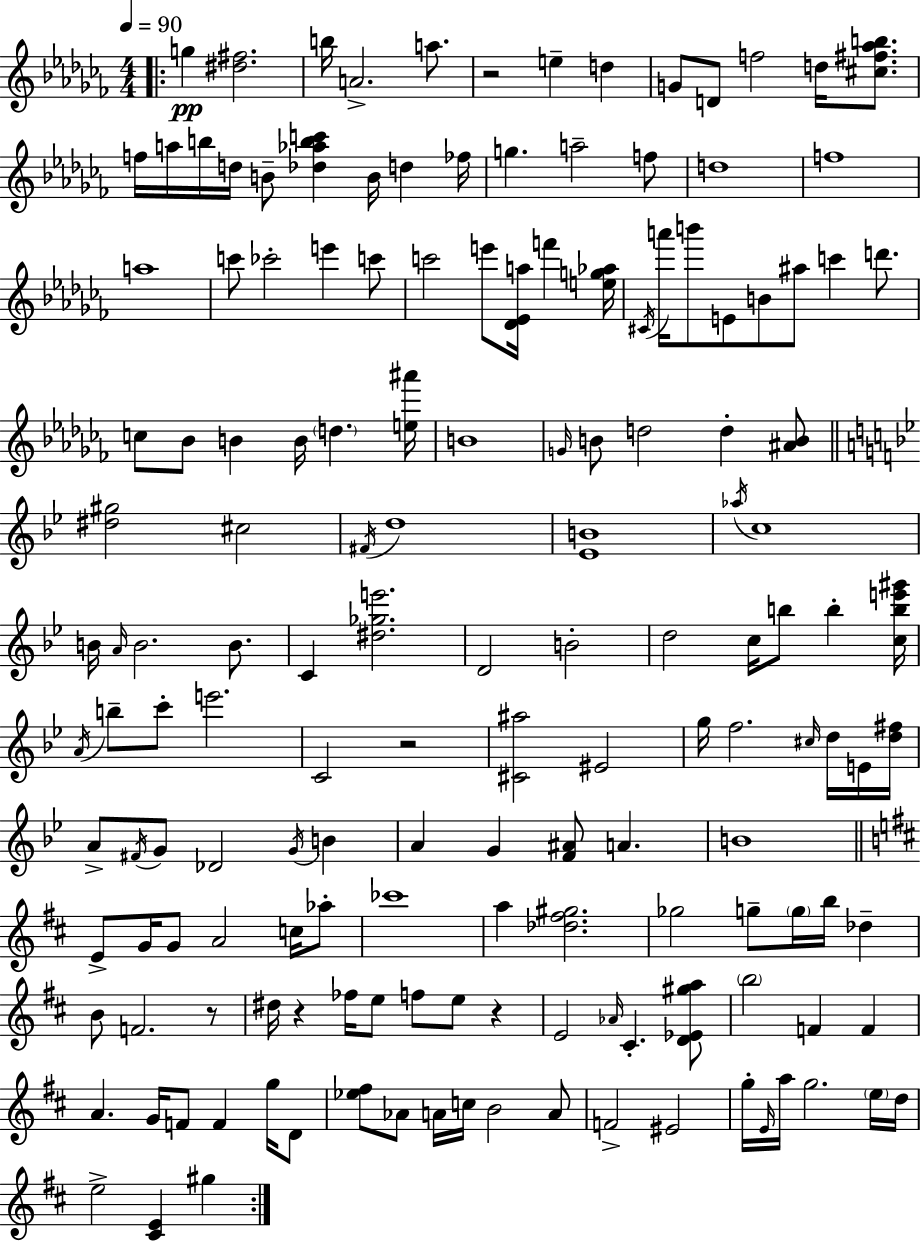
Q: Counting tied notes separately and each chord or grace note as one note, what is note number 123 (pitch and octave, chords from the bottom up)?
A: Ab4